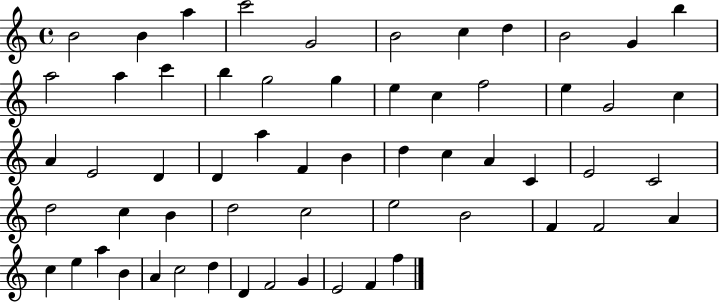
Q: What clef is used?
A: treble